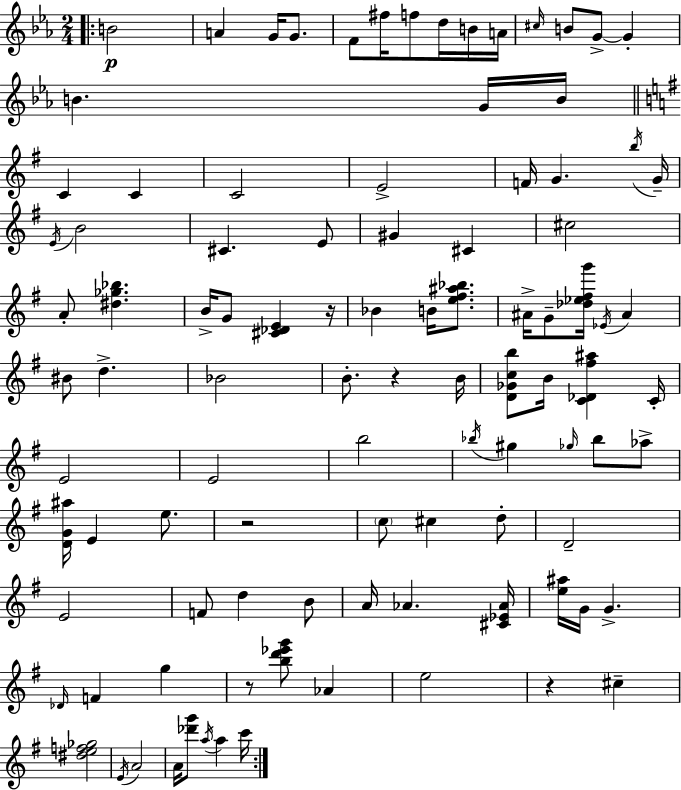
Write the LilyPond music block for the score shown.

{
  \clef treble
  \numericTimeSignature
  \time 2/4
  \key c \minor
  \repeat volta 2 { \bar ".|:" b'2\p | a'4 g'16 g'8. | f'8 fis''16 f''8 d''16 b'16 a'16 | \grace { cis''16 } b'8 g'8->~ g'4-. | \break b'4. g'16 b'16 | \bar "||" \break \key g \major c'4 c'4 | c'2 | e'2-> | f'16 g'4. \acciaccatura { b''16 } g'16-- | \break \acciaccatura { e'16 } b'2 | cis'4. e'8 | gis'4 cis'4 | cis''2 | \break a'8-. <dis'' ges'' bes''>4. | b'16-> g'8 <cis' des' e'>4 r16 | bes'4 b'16 <e'' fis'' ais'' bes''>8. | ais'16-> g'8-- <des'' ees'' fis'' g'''>16 \acciaccatura { ees'16 } ais'4 | \break bis'8 d''4.-> | bes'2 | b'8.-. r4 b'16 | <d' ges' c'' b''>8 b'16 <c' des' fis'' ais''>4 c'16-. | \break e'2 | e'2 | b''2 | \acciaccatura { bes''16 } gis''4 \grace { ges''16 } bes''8 aes''8-> | \break <d' g' ais''>16 e'4 e''8. | r2 | \parenthesize c''8 cis''4 d''8-. | d'2-- | \break e'2 | f'8 d''4 b'8 | a'16 aes'4. <cis' ees' aes'>16 | <e'' ais''>16 g'16 g'4.-> | \break \grace { des'16 } f'4 g''4 | r8 <b'' d''' ees''' g'''>8 aes'4 | e''2 | r4 cis''4-- | \break <dis'' e'' f'' ges''>2 | \acciaccatura { e'16 } a'2 | a'16 <des''' g'''>8 \acciaccatura { a''16 } a''4 c'''16 | }
}